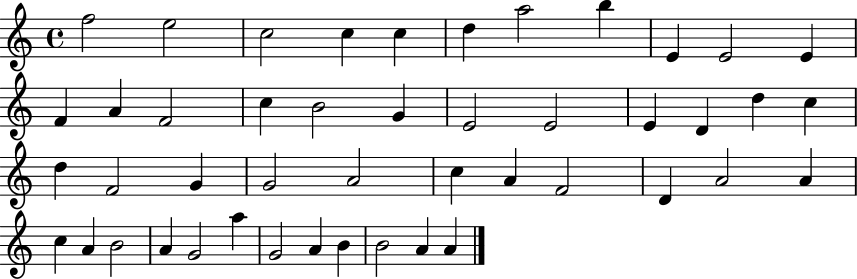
F5/h E5/h C5/h C5/q C5/q D5/q A5/h B5/q E4/q E4/h E4/q F4/q A4/q F4/h C5/q B4/h G4/q E4/h E4/h E4/q D4/q D5/q C5/q D5/q F4/h G4/q G4/h A4/h C5/q A4/q F4/h D4/q A4/h A4/q C5/q A4/q B4/h A4/q G4/h A5/q G4/h A4/q B4/q B4/h A4/q A4/q